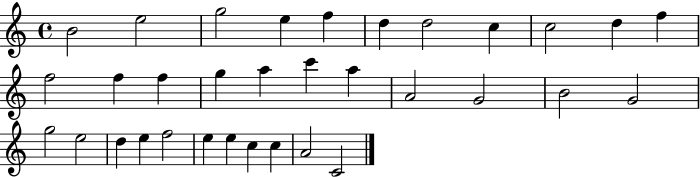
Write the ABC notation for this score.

X:1
T:
M:C
L:1/8
K:C
B4 e4 | g4 e2 f2 | d2 d4 c2 | c4 d2 f2 |
f4 f2 f2 | g2 a2 c'2 a2 | A4 G4 | B4 G4 |
g4 e4 | d2 e2 f4 | e2 e2 c2 c2 | A4 C4 |]